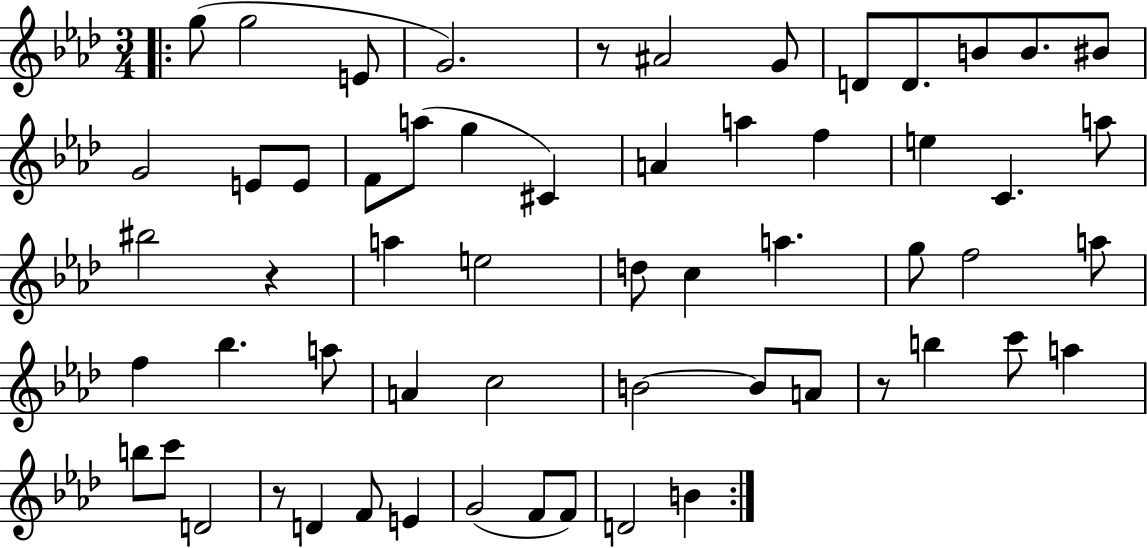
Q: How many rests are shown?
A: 4